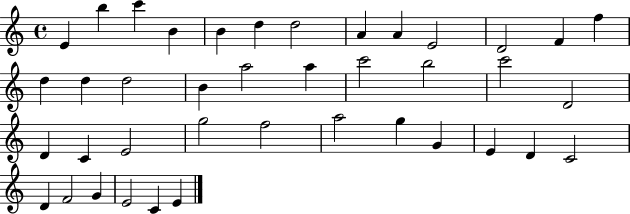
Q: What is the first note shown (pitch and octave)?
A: E4